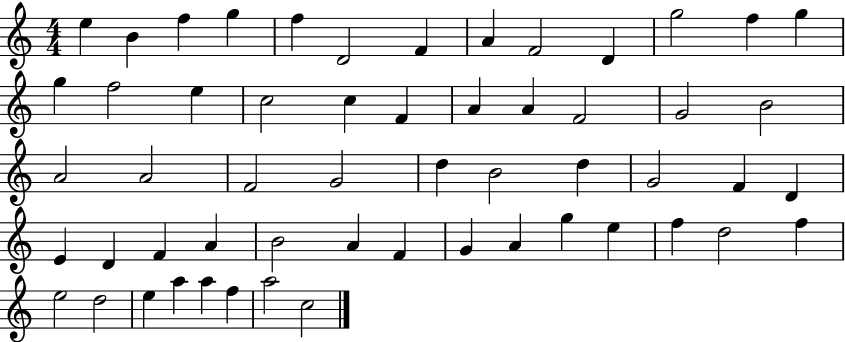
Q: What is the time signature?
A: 4/4